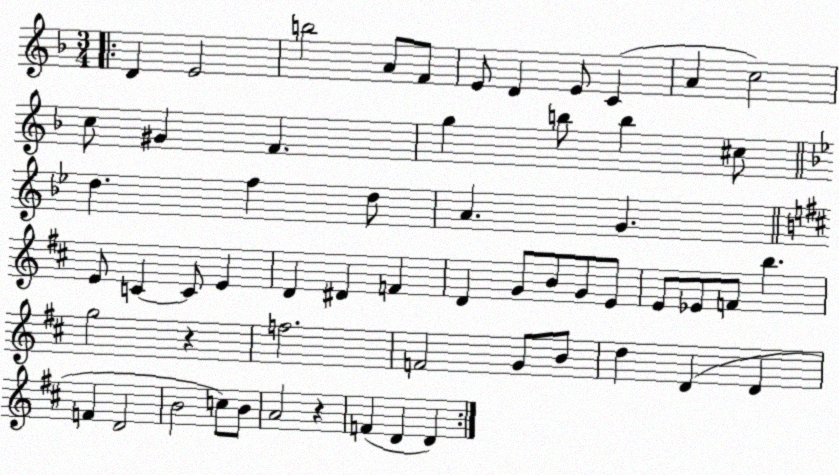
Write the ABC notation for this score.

X:1
T:
M:3/4
L:1/8
K:F
|: D2 E4 | =b4 A F | E D2 E (C2 | A2 c4) |
c ^G2 F3 | g2 =b =b2 ^c ||
K:Bb
d3 f2 d | A3 G3 ||
K:D
E =C2- =C E2 | D2 ^D2 =F2 | D2 G B G E | E _E =F b3 |
g4 z2 | =f6 | =F4 G B | d2 (D2 D2 |
=F2 D4 | B4 =c) B | A4 z2 | (=F2 D2 D2) :|